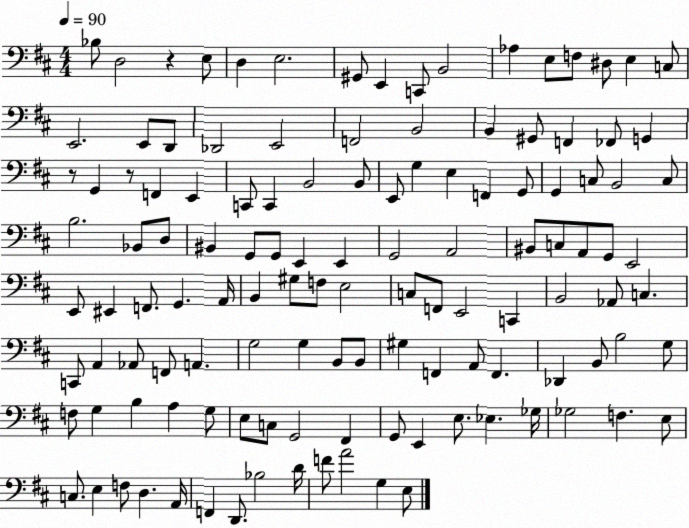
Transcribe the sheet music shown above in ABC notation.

X:1
T:
M:4/4
L:1/8
Q:1/4=90
K:D clef=bass
_B, D,4 z2 E, | D,2 E,6 | ^G,, E,,2 =C,, B,,4 | _A,2 E, =F, ^D, E,2 =C, |
E,,6 E,, D,, | _D,,4 E,,4 | =F,,4 B,,4 | B,,2 ^G,, =F,,2 _F,, =G,,2 |
z G,,2 z =F,,2 E,,2 | =C,, =C,,2 B,,4 B,, | E,, G,2 E,2 =F,,2 G,, | G,,2 =C, B,,4 =C, |
B,6 _B,, D, | ^B,,2 G,, G,, E,,2 E,,2 | G,,4 A,,4 | ^B,, =C, A,, G,, E,,4 |
E,, ^E,,2 =F,,3/2 G,,3 A,,/2 | B,,2 ^G, =F, E,4 | =C, =F,, E,,4 =C,,2 | B,,4 _A,, =C,3 |
=C,, A,,2 _A,, =F,, =A,,3 | G,4 G,2 B,, B,, | ^G,2 =F,,2 A,, =F,,3 | _D,,2 B,, B,4 G, |
=F, G,2 B,2 A,2 G, | E, =C, G,,4 F,,2 | G,, E,,2 E,3/2 _E,3 _G,/2 | _G,4 =F,3 E, |
=C,3/2 E,2 =F, D,3 A,,/2 | =F,,2 D,,3/2 _B,4 D/2 | =F A4 G,2 E, |]